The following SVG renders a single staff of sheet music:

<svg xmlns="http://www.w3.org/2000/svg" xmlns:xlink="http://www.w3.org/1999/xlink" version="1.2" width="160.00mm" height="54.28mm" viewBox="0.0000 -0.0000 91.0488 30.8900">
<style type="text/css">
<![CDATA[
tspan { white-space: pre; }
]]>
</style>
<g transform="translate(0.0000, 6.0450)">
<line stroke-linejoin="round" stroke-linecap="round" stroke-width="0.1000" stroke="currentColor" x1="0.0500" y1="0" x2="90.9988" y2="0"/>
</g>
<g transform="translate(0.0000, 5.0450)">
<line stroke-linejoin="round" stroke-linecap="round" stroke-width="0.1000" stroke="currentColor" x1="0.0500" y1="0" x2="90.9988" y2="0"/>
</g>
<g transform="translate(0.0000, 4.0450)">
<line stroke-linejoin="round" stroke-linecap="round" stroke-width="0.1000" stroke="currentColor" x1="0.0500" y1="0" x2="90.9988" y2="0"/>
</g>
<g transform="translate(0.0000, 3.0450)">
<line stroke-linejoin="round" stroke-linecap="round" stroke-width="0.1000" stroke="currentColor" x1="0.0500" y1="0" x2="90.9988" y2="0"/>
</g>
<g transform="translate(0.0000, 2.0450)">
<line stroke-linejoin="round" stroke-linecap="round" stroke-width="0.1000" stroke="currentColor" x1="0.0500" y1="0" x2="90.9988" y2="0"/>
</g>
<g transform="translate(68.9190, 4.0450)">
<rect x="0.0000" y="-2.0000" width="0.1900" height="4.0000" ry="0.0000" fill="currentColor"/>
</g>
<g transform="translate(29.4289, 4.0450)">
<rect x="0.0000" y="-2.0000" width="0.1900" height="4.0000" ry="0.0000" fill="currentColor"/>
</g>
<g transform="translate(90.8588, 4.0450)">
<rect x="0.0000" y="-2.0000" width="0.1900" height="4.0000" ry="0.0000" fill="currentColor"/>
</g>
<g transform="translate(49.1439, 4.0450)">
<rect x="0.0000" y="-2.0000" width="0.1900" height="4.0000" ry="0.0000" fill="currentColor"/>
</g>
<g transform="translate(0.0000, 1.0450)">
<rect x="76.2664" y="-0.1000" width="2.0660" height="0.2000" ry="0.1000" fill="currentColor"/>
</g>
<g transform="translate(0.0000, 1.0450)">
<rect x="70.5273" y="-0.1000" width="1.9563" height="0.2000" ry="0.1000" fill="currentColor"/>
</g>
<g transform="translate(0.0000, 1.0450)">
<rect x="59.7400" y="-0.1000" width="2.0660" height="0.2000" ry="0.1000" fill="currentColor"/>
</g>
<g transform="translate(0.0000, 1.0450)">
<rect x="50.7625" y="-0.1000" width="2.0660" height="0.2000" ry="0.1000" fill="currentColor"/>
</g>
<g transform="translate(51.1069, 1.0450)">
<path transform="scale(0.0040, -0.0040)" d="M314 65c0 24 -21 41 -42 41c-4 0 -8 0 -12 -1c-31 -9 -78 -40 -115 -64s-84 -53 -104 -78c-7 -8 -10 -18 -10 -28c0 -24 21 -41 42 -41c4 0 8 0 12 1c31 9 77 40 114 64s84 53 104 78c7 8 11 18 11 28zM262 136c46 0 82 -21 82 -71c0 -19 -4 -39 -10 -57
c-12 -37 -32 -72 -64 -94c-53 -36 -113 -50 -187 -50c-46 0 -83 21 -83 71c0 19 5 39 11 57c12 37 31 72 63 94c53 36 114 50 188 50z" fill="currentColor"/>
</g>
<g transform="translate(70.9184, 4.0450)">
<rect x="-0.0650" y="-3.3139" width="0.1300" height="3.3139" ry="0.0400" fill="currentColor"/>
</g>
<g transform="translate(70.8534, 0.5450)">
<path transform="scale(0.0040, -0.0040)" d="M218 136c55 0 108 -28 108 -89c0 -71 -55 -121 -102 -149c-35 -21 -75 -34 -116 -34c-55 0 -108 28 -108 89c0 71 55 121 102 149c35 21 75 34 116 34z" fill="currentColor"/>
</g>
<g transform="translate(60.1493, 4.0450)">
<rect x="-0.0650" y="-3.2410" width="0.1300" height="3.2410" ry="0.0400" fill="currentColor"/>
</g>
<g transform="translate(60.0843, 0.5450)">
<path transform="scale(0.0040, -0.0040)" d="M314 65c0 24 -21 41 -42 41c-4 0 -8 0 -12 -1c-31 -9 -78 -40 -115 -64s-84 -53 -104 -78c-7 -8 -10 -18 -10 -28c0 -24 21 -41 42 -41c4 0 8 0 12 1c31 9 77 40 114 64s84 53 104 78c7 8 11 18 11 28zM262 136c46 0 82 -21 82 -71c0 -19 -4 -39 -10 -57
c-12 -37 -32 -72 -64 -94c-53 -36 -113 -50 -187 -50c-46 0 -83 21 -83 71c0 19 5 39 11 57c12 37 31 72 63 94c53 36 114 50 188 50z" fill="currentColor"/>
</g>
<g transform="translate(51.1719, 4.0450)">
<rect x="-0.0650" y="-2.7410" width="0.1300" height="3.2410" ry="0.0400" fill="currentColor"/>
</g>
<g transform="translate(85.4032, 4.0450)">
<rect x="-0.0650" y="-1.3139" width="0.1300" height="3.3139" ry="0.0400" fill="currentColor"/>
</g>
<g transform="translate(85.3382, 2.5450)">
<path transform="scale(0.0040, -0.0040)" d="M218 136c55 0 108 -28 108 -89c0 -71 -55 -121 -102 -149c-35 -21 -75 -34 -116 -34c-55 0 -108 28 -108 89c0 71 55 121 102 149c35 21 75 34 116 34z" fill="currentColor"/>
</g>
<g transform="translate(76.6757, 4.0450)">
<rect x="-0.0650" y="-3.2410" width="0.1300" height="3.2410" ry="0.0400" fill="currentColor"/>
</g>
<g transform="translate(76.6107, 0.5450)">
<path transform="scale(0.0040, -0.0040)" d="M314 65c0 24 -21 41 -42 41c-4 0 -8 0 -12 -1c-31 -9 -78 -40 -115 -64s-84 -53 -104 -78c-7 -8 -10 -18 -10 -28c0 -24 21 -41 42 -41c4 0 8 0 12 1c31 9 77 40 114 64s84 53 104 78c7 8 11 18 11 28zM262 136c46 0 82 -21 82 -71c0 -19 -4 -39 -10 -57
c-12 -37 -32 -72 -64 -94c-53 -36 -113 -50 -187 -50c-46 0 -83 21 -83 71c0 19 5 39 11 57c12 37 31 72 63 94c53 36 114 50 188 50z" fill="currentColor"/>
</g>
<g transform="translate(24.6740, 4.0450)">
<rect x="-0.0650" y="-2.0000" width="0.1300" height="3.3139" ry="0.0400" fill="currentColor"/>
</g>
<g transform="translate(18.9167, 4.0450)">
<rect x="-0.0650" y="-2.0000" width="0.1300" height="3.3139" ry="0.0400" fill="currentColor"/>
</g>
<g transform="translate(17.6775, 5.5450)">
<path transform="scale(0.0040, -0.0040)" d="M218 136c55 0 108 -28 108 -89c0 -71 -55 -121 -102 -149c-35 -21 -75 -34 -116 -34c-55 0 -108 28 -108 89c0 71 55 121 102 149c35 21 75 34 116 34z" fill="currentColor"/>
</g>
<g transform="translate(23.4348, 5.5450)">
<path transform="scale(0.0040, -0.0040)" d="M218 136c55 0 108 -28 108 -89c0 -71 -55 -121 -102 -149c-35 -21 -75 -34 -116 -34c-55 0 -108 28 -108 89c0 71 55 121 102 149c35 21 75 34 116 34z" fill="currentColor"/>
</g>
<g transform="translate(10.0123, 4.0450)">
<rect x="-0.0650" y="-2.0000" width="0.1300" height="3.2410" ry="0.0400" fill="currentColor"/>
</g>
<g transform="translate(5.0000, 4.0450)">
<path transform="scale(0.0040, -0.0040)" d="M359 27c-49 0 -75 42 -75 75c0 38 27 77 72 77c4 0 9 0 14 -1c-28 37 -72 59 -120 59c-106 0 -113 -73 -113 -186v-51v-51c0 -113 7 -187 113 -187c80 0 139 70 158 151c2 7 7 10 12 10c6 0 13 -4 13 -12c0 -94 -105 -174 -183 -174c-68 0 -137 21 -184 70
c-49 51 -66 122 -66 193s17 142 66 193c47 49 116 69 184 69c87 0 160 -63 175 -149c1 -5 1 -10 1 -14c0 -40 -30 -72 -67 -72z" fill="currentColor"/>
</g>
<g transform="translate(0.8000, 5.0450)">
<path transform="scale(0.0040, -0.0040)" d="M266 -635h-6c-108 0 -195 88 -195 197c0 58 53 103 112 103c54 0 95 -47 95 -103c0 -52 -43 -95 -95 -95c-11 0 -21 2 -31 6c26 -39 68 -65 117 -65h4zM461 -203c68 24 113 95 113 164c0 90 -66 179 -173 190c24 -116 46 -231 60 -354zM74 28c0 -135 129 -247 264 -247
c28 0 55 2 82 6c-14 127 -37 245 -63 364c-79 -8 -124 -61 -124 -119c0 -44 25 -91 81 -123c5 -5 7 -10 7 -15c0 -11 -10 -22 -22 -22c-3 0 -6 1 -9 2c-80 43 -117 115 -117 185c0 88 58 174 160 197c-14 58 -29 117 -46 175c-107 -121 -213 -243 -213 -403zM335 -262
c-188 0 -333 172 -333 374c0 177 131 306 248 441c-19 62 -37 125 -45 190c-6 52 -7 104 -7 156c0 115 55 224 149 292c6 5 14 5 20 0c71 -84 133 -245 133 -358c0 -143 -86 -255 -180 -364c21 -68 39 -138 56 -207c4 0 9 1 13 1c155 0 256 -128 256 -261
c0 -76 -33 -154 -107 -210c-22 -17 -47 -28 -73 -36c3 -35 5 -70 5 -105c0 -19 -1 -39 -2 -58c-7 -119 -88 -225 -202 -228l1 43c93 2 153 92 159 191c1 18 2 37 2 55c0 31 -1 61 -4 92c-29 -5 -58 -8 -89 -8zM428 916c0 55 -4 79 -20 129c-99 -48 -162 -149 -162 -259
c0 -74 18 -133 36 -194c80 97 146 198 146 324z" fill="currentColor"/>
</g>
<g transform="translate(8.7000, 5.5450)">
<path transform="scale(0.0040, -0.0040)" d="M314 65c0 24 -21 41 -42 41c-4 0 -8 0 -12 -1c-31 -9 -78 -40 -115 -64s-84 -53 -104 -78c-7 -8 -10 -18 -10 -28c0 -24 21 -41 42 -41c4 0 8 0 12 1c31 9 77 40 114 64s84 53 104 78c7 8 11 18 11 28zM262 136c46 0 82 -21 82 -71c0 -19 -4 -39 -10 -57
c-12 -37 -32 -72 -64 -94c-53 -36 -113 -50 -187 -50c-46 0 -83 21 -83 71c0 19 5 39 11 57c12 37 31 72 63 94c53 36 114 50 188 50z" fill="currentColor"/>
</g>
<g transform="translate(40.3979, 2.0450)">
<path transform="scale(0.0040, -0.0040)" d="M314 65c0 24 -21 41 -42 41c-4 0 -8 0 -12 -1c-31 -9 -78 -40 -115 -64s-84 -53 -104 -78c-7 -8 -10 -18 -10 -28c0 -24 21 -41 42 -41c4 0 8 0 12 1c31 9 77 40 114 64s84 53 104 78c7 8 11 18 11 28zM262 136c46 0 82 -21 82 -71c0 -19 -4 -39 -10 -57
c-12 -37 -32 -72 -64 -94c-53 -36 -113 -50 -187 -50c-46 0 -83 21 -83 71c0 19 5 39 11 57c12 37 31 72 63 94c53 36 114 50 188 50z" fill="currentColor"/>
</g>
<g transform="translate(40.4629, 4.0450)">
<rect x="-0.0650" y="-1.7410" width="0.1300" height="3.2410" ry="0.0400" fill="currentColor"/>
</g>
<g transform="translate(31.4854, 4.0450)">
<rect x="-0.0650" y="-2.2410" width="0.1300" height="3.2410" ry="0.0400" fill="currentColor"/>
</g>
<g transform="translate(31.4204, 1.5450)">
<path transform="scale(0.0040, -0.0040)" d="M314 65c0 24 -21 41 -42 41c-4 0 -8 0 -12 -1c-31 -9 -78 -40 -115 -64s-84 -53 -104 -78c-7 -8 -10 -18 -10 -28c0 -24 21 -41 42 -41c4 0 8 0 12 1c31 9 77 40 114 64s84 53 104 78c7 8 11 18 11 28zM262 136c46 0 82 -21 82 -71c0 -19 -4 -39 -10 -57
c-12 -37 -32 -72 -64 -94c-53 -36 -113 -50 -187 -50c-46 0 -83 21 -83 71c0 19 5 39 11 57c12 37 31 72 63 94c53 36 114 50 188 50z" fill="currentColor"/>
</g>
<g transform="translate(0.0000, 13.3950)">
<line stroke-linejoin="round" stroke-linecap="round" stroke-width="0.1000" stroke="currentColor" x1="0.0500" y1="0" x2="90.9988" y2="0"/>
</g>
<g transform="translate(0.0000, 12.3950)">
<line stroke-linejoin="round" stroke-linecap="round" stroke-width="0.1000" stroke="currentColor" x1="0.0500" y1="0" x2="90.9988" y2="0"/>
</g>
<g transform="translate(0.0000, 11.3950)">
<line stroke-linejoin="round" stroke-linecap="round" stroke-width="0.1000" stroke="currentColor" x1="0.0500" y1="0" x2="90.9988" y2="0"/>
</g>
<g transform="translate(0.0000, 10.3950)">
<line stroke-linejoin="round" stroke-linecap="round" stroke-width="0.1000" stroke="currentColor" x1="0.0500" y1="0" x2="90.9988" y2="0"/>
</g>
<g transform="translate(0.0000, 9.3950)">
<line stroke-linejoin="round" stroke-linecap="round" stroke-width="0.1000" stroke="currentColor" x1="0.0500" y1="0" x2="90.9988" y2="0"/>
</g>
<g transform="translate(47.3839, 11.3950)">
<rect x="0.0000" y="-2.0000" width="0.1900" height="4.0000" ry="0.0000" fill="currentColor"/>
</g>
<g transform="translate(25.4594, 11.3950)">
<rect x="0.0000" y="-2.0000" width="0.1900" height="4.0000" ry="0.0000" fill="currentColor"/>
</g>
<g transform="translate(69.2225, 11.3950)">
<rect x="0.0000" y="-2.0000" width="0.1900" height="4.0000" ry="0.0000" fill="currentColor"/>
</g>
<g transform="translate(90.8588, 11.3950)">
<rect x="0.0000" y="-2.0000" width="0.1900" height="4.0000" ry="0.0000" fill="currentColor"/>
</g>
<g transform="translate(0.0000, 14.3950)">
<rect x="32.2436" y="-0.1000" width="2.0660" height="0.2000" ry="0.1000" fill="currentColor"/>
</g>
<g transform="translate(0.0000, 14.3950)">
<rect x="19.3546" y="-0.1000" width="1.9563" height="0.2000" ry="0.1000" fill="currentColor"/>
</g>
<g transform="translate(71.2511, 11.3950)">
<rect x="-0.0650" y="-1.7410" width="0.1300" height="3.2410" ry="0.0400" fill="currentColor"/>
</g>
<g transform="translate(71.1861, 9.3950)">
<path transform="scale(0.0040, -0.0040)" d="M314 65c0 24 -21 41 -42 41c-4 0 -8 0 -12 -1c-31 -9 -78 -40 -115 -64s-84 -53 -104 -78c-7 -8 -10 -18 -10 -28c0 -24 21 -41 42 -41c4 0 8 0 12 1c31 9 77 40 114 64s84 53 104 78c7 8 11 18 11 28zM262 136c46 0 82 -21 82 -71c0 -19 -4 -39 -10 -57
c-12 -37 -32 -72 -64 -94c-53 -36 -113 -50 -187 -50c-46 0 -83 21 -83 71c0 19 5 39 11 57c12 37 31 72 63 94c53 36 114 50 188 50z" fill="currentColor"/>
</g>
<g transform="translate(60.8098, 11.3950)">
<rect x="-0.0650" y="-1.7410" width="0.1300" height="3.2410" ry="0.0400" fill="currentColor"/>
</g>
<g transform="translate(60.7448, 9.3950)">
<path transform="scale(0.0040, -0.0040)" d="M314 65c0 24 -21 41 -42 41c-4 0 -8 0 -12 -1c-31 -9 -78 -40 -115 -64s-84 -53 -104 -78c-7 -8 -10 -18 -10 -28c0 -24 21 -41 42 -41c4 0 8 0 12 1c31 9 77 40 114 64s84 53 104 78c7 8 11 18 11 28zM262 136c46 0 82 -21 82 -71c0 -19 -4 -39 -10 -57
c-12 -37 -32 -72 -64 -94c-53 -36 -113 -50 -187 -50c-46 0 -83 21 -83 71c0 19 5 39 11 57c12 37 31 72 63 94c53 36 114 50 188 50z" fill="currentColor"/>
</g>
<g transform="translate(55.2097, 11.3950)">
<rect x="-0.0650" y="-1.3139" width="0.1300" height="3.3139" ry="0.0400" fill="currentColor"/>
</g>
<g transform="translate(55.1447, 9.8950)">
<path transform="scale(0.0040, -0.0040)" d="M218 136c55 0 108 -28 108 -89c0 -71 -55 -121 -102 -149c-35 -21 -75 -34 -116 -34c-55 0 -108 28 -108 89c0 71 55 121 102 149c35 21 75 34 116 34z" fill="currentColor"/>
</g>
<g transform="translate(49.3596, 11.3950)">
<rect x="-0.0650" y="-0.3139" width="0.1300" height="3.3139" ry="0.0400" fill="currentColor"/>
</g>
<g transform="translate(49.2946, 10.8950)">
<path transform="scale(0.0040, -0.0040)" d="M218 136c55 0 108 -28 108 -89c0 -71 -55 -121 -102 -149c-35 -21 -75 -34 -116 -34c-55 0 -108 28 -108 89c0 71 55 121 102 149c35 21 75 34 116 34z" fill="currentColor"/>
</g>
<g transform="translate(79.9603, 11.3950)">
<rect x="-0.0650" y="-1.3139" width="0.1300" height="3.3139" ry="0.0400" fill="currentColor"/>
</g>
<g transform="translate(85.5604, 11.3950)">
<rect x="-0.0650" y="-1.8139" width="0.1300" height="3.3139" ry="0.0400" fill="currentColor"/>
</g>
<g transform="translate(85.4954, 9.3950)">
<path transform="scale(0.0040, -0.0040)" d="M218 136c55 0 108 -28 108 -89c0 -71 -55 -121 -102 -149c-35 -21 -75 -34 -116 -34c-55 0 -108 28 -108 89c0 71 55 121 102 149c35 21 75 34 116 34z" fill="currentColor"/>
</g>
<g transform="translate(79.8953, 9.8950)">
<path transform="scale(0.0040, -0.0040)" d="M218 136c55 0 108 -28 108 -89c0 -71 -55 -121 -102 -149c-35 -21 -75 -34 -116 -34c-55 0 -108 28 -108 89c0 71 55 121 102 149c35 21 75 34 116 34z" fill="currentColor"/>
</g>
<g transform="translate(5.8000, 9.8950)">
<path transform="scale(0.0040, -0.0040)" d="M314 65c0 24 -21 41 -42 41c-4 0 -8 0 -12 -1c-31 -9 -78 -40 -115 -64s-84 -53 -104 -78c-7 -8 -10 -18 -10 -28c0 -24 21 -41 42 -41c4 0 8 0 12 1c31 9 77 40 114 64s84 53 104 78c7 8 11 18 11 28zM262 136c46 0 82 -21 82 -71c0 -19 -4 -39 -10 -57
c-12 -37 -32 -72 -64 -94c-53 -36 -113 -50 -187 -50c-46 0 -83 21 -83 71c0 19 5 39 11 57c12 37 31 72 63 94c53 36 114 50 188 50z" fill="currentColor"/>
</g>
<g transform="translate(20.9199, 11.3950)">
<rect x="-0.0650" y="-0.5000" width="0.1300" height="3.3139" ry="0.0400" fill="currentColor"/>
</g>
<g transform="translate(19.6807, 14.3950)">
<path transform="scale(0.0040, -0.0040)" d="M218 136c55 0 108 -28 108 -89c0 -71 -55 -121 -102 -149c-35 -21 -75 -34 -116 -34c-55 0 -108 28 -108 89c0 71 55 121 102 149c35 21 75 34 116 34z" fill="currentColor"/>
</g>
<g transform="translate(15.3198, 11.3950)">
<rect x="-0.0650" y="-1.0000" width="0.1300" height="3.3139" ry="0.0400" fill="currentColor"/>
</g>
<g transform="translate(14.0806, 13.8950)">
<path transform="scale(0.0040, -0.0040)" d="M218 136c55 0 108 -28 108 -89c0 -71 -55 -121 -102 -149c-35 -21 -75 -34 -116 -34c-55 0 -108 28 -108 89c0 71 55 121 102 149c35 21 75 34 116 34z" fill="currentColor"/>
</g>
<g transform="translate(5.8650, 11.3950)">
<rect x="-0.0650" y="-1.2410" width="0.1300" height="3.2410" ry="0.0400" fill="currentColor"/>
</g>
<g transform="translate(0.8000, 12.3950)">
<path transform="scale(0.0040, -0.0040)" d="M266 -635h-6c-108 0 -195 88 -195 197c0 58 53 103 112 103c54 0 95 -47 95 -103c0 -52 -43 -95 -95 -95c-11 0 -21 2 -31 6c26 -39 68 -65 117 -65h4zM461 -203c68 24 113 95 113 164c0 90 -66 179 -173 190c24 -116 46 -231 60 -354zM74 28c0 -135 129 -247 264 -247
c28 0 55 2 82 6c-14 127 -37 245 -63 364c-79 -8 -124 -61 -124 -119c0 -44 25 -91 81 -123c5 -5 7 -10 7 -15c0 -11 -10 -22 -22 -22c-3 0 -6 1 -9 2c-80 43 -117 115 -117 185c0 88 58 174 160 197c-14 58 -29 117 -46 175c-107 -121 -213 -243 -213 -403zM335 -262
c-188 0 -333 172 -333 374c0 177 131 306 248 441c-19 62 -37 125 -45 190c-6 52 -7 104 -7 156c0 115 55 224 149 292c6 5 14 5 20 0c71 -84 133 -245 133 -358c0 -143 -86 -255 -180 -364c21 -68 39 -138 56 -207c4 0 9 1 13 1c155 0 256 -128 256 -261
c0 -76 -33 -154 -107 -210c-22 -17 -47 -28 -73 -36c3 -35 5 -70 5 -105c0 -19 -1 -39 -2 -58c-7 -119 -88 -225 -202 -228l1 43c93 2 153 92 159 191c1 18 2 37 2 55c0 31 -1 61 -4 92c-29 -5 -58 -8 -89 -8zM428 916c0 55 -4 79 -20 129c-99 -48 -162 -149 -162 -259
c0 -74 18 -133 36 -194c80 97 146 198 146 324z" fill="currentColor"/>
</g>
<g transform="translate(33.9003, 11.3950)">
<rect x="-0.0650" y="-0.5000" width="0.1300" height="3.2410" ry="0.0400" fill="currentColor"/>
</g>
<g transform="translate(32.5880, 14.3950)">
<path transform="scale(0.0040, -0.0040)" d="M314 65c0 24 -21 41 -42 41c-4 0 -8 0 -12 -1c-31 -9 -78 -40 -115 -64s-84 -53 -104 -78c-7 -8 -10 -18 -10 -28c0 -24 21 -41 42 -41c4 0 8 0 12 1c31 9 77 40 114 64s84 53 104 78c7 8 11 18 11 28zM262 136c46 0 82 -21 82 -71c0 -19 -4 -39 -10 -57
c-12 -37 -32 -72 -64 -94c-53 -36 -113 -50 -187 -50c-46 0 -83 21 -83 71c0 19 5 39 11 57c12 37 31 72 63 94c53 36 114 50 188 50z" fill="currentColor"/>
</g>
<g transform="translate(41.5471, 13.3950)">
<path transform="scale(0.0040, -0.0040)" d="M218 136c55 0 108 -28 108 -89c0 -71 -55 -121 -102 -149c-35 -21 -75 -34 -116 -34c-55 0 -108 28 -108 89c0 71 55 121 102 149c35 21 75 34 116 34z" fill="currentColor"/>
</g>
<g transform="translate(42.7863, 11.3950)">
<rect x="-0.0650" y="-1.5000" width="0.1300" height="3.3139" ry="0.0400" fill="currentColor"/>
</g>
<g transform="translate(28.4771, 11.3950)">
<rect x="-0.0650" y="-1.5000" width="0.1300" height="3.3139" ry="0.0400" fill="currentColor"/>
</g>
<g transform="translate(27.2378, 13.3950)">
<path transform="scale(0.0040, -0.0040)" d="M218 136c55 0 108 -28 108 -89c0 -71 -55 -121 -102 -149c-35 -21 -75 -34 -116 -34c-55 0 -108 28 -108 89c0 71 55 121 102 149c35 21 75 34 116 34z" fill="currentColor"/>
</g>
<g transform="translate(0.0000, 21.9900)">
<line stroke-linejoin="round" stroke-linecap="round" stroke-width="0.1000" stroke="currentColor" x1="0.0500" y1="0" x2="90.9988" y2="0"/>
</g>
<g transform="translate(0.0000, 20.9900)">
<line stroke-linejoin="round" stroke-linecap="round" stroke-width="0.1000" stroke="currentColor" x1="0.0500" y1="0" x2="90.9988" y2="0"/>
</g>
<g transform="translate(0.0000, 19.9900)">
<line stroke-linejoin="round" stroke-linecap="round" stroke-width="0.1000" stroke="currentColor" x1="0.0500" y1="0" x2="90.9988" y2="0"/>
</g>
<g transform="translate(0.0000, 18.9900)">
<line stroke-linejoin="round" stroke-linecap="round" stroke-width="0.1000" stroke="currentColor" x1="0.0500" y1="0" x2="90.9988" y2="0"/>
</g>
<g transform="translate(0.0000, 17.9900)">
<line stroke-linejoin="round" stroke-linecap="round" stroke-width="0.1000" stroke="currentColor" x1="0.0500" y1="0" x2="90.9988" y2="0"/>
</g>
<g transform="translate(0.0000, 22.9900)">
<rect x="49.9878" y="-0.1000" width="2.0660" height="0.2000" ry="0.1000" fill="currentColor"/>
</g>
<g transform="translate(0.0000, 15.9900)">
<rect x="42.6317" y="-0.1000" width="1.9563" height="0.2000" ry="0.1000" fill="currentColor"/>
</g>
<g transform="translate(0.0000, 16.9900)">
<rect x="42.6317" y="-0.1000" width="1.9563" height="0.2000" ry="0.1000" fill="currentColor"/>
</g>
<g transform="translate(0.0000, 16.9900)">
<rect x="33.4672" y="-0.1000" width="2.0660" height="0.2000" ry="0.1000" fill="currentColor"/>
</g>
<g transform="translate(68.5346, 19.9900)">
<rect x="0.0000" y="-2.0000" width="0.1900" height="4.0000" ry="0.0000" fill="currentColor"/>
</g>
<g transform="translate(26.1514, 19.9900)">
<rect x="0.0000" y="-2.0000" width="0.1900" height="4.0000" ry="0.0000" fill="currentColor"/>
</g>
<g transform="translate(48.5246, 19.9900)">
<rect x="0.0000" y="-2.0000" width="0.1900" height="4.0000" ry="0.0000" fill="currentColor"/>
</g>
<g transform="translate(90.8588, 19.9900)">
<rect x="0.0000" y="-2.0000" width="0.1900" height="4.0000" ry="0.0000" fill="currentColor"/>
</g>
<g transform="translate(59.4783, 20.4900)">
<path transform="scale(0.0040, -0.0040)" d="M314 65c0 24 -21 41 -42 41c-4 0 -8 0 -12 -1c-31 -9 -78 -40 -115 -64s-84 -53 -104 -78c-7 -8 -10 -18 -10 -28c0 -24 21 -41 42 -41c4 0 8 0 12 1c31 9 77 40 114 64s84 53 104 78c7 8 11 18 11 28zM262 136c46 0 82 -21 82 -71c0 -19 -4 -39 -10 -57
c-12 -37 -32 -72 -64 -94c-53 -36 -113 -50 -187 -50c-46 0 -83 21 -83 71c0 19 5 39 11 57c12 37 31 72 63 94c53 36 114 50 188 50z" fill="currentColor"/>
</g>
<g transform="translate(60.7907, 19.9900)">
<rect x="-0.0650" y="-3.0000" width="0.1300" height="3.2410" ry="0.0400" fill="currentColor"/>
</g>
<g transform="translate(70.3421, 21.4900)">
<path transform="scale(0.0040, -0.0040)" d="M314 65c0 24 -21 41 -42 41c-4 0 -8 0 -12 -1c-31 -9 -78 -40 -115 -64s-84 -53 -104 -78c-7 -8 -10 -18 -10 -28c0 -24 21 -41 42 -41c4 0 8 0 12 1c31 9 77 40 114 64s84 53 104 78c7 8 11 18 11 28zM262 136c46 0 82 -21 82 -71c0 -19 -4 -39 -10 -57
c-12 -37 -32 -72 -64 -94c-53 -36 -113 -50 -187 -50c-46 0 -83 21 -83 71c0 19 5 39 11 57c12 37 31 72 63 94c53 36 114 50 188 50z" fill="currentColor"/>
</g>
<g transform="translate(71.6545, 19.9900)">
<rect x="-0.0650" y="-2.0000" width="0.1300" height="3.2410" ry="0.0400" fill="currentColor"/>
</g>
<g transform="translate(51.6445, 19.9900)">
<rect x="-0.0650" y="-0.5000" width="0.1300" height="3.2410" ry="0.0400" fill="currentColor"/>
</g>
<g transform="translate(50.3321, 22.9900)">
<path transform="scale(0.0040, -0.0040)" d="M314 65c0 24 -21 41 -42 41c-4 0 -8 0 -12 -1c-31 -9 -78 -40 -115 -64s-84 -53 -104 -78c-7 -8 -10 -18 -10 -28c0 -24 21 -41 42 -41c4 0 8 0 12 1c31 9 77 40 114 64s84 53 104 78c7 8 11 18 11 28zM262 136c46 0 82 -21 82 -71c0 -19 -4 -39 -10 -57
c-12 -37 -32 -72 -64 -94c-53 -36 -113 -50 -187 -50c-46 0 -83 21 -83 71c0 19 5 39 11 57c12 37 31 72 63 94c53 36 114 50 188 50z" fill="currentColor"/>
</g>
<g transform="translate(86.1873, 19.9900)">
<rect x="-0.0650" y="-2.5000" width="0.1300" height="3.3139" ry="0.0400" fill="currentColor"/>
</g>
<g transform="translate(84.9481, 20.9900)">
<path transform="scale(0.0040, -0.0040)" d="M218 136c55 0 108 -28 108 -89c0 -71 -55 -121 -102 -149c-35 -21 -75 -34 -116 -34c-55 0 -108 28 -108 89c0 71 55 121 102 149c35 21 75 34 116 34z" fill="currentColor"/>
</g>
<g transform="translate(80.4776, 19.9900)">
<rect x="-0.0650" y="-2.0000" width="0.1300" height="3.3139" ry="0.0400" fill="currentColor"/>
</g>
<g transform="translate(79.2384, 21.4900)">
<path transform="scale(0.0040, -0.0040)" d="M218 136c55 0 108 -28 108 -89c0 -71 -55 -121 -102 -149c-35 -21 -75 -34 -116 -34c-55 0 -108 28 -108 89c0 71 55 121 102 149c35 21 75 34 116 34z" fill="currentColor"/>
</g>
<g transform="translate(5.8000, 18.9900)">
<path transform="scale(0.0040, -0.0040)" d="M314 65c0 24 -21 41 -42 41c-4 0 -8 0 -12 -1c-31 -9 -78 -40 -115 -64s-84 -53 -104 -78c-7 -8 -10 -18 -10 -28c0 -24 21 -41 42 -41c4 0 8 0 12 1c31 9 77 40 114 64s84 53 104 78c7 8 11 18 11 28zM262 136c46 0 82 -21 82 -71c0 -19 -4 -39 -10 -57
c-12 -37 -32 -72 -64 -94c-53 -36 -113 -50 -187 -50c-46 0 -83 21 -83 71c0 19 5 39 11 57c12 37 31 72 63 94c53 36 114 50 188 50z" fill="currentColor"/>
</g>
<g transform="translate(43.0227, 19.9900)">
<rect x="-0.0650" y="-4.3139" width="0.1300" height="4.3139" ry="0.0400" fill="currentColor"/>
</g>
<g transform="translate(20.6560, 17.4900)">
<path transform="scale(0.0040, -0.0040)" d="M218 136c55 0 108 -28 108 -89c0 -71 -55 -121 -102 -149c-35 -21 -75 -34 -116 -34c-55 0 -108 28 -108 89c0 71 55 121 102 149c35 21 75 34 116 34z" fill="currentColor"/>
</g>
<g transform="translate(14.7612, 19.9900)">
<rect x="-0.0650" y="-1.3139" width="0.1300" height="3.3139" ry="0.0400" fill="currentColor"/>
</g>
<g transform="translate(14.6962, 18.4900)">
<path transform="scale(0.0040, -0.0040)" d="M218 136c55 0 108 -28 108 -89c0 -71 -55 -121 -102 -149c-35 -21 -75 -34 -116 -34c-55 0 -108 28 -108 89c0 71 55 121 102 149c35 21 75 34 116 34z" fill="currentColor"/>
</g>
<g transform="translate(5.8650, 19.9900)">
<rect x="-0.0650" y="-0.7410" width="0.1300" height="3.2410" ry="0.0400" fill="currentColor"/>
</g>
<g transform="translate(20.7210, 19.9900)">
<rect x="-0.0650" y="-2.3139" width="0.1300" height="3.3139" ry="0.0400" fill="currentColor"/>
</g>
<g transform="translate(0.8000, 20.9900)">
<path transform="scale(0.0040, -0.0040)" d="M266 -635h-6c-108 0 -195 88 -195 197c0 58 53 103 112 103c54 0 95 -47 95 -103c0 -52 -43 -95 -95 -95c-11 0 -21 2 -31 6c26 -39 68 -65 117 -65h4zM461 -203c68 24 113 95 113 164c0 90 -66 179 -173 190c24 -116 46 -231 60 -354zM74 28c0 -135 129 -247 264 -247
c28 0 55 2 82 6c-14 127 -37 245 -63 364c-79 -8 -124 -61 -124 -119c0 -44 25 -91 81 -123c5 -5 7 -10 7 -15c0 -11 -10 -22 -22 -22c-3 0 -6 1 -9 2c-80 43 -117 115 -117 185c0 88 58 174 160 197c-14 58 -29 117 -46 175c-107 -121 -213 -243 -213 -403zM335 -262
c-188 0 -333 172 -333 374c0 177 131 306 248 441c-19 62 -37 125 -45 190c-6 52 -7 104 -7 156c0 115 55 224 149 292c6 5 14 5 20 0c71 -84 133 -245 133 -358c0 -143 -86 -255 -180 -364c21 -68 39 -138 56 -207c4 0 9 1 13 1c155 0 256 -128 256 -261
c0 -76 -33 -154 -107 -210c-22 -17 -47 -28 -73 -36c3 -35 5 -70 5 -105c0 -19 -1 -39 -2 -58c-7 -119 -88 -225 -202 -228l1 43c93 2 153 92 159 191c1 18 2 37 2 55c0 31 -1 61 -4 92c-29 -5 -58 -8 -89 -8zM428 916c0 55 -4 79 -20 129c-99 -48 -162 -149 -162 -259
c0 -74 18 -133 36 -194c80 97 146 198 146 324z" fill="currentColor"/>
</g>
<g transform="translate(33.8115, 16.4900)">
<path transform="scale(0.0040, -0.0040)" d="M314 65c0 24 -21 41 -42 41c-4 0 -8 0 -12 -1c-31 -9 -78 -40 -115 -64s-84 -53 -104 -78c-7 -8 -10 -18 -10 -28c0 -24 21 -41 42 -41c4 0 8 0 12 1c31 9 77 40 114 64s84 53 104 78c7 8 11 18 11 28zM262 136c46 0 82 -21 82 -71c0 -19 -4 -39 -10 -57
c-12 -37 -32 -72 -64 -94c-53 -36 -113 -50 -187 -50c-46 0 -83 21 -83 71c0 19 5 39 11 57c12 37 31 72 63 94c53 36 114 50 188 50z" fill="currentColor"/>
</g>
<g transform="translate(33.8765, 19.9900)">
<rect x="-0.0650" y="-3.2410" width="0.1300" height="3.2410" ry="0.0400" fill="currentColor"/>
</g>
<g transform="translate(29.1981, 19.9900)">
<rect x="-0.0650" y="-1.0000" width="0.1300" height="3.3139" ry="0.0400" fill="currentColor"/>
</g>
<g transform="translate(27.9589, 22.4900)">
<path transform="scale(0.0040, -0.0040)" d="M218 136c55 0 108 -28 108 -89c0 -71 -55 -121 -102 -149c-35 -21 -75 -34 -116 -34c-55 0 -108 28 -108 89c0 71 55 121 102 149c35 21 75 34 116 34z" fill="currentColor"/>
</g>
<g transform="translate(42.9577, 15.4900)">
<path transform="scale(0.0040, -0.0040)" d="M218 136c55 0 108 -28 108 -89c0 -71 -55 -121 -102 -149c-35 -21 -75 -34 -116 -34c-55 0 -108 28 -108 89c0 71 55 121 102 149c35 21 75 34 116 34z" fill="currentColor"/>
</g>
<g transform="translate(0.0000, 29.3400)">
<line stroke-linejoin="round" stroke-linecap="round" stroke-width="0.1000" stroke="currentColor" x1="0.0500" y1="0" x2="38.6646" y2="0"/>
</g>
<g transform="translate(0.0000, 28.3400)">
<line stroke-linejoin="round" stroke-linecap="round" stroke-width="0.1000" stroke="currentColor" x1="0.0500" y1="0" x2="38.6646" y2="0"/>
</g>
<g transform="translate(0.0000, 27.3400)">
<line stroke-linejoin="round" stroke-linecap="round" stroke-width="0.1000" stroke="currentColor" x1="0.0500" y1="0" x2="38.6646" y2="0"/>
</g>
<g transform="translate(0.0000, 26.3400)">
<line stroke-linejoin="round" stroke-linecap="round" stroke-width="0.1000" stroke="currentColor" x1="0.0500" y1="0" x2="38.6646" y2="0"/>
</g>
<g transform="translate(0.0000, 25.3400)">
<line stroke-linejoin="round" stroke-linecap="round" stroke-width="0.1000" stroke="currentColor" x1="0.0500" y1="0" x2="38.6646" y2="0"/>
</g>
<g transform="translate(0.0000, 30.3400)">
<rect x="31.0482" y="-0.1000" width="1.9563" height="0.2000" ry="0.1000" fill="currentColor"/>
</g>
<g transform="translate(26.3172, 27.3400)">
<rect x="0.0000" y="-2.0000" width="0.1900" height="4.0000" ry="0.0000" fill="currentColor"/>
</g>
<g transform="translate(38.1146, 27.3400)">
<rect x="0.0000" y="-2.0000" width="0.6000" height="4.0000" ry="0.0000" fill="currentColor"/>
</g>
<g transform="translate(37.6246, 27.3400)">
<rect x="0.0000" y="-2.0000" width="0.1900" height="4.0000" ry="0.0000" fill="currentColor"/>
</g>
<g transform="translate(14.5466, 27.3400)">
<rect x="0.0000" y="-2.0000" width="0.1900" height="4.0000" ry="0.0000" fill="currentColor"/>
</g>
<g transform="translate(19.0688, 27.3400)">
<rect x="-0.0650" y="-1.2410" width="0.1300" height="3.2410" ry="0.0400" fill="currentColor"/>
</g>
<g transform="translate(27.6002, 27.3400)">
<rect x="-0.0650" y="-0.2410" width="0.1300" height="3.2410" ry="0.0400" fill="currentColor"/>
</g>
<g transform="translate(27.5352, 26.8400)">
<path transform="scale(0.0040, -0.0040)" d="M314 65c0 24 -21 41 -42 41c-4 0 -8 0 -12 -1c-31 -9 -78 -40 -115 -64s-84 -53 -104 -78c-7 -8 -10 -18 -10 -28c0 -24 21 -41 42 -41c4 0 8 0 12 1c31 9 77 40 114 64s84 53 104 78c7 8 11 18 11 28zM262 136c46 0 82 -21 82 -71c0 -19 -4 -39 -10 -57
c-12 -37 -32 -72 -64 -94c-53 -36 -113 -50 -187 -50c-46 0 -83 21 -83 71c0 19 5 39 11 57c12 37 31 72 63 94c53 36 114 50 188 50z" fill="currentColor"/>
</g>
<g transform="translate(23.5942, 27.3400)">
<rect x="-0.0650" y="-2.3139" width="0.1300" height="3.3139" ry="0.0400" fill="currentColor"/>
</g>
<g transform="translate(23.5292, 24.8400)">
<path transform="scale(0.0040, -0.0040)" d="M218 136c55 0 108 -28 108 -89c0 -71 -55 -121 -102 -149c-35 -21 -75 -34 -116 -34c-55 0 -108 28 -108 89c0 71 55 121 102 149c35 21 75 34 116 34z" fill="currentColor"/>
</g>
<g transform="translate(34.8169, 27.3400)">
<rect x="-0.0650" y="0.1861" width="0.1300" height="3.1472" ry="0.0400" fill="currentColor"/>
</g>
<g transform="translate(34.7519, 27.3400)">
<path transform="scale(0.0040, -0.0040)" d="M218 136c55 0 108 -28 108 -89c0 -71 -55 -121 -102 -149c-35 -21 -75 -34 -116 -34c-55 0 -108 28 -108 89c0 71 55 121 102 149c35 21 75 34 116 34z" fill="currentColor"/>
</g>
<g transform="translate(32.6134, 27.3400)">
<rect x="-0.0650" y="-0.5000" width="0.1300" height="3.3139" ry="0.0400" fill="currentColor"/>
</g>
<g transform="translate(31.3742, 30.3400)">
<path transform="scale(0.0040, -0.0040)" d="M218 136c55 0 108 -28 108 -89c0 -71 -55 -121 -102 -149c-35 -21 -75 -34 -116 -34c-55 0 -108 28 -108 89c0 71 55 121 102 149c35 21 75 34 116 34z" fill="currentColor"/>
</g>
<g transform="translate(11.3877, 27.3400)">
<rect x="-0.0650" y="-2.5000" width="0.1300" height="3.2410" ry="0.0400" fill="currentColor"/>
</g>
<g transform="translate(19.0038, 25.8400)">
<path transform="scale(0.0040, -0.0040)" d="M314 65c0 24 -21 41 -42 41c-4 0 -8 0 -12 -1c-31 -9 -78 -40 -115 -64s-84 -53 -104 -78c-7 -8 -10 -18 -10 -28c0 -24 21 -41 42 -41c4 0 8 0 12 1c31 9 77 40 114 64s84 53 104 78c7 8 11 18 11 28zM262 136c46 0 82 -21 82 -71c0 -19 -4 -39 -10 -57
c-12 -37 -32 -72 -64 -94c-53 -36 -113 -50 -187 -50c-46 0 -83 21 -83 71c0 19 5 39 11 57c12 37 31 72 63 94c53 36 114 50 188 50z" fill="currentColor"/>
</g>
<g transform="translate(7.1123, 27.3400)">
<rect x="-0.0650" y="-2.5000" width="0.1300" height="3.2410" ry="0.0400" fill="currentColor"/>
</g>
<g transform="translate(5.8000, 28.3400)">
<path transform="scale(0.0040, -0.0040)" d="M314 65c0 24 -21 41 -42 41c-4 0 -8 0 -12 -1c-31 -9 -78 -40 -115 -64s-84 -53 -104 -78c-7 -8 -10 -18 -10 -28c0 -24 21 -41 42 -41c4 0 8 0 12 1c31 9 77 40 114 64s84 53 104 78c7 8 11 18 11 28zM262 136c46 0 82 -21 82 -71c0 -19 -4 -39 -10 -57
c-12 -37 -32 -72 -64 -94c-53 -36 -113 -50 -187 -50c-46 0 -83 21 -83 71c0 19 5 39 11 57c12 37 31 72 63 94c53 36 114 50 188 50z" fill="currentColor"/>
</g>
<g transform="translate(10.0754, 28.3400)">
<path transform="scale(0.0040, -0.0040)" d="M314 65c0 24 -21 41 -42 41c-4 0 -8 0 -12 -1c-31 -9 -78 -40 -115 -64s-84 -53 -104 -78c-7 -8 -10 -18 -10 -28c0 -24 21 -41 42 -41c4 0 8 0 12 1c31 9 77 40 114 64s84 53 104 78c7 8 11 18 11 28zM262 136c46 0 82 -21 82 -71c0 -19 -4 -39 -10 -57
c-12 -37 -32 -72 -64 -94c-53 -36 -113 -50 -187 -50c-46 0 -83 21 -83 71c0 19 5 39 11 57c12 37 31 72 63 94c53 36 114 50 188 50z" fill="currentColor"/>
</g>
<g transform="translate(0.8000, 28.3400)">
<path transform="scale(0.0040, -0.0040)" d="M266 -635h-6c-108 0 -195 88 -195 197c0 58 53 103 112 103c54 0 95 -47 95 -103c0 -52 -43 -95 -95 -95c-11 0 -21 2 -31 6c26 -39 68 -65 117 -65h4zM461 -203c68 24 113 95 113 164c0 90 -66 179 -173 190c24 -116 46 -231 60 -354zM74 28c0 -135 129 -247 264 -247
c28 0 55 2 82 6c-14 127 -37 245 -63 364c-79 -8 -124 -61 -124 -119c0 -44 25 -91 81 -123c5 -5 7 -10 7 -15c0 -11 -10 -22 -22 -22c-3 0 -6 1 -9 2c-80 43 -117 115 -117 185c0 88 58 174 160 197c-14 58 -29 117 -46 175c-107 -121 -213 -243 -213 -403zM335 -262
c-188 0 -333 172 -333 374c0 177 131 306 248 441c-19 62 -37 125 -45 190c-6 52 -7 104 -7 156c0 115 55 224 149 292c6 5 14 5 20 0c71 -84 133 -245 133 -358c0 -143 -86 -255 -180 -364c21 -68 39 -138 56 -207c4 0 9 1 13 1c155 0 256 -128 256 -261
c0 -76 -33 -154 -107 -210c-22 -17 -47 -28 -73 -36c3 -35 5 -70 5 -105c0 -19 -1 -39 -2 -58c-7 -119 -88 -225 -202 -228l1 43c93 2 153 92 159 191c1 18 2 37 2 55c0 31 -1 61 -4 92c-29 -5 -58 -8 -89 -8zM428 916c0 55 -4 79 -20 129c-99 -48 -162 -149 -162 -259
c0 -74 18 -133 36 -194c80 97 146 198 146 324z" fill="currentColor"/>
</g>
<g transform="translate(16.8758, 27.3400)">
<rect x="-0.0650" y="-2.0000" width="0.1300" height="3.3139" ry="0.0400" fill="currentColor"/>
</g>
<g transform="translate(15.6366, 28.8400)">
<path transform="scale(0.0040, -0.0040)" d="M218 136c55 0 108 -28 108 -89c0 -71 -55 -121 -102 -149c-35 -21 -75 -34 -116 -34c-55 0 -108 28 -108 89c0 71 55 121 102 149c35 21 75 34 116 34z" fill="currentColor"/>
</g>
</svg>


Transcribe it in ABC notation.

X:1
T:
M:C
L:1/8
K:C
F4 F2 F2 | g4 f4 | a4 b4 | b2 b4 e2 |
e4 D2 C2 | E2 C4 E2 | c2 e2 f4 | f4 e2 f2 |
d4 e2 g2 | D2 b4 d'2 | C4 A4 | F4 F2 G2 |
G4 G4 | F2 e4 g2 | c4 C2 B2 |]